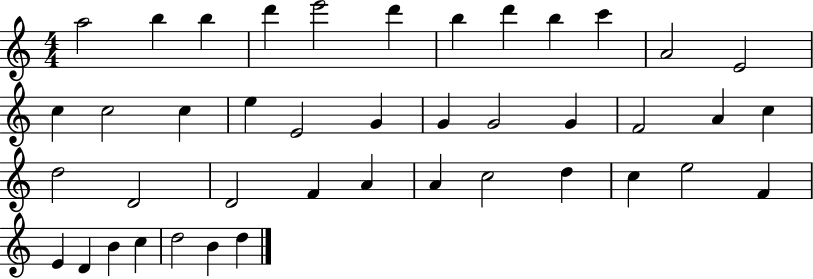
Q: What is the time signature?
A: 4/4